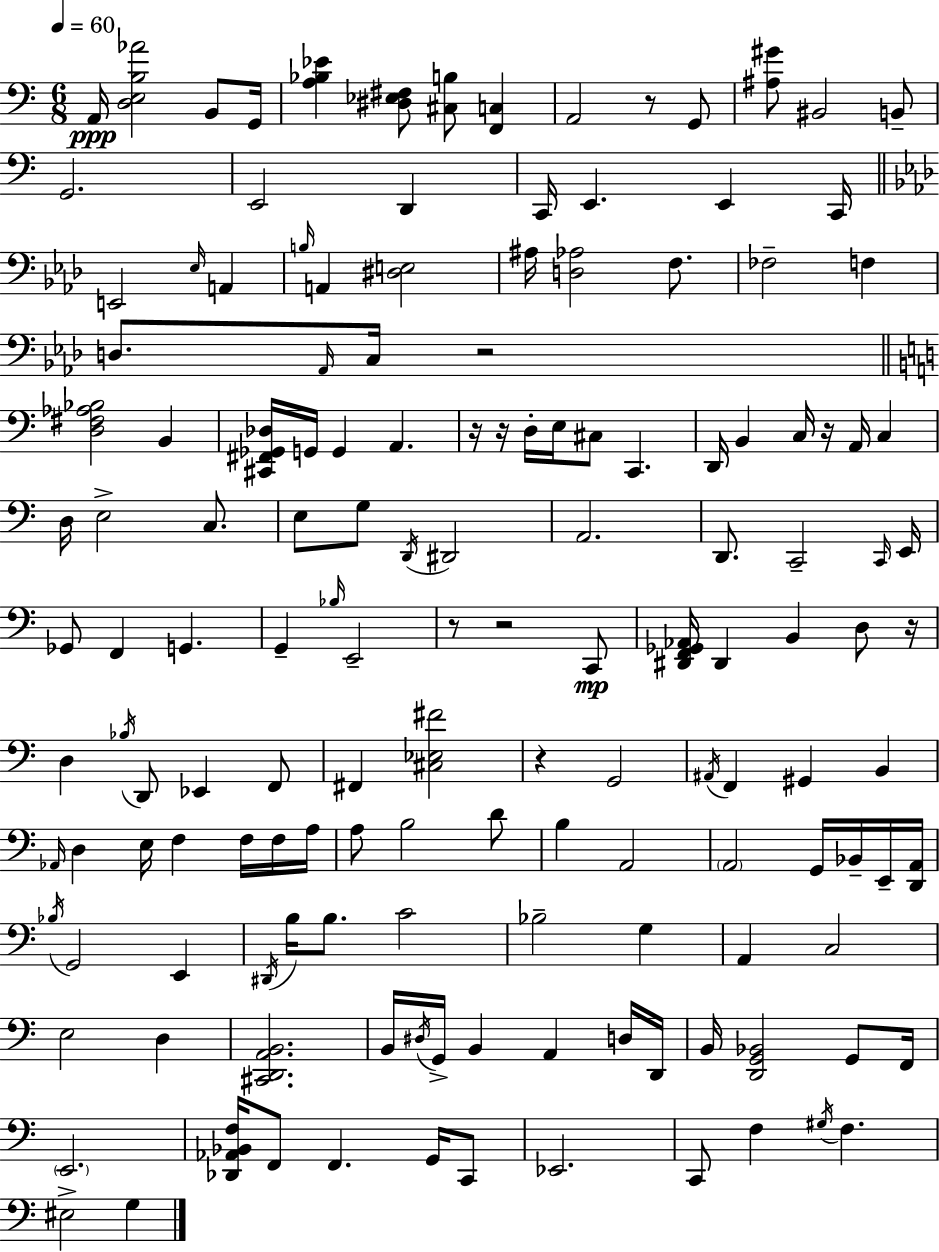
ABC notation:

X:1
T:
M:6/8
L:1/8
Q:1/4=60
K:C clef=bass
!ppp!A,,/2 [D,E,B,_A]4 B,, G,,/2 | [A,_B,_E]2 [^D,_E,^F,] [^C,=B,] [=F,,=C,]2 | A,,4 z G,, | [^A,^G] ^B,,4 !tenuto!=B,, |
G,,6 | E,,4 D,,2 | C,,/2 E,,3 E,,2 C,,/2 ||
K:Ab clef=bass
=E,,4 {_E,/2} =A,,2 | {=B,/2} =A,,2 [^D,=E,]4 | ^A,/2 [=D,_A,]4 F,3/2 | !tenuto!_F,4 =F,2 |
=D,3/2 {A,,/2} C,/2 z4 ||
K:C clef=bass
[D,^F,_A,_B,]4 =B,,2 | [^C,,^F,,_G,,_D,]/2 =G,,/2 =G,,2 A,,3 | z/2 z/2 .D,/2 E,/2 ^C, =C,,3 | D,,/2 B,,2 C,/2 z/2 A,,/2 C,2 |
D,/2 !accent!E,4 C,3/2 | E, G, {/D,,/2} ^D,,4 | A,,6 | D,,3/2 !tenuto!C,,4 {C,,/2} E,,/2 |
_G,, F,,2 =G,,3 | !tenuto!G,,2 {_B,/2} !tenuto!E,,4 | z z4 !mp!C,, | [^D,,F,,_G,,_A,,]/2 ^D,,2 B,,2 =D, z/2 |
D,2 {/_B,/2} D,, _E,,2 F,, | ^F,,2 [^C,_E,^F]4 | z2 G,,4 | {/^A,,/2} F,,2 ^G,,2 B,,2 |
{_A,,/2} D,2 E,/2 F,2 F,/2 F,/2 =A,/2 | A, B,4 D | B,2 A,,4 | A,,4 G,,/2 !tenuto!_B,,/2 !tenuto!E,,/2 [D,,A,,]/2 |
{/_B,/2} G,,4 E,,2 | {/^D,,/2} B,/2 B,3/2 C4 | !tenuto!_B,4 G,2 | A,,2 C,4 |
E,4 D,2 | [^C,,D,,A,,B,,]6 | B,,/2 {/^D,/2} !accent!G,,/2 B,,2 A,,2 =D,/2 =D,,/2 | B,,/2 [D,,G,,_B,,]4 G,, F,,/2 |
E,,6 | [_D,,_A,,_B,,F,]/2 F,, F,,3 G,,/2 C,, | _E,,6 | C,, F,2 {/^G,/2} F,3 |
!accent!^E,4 G,2 |]